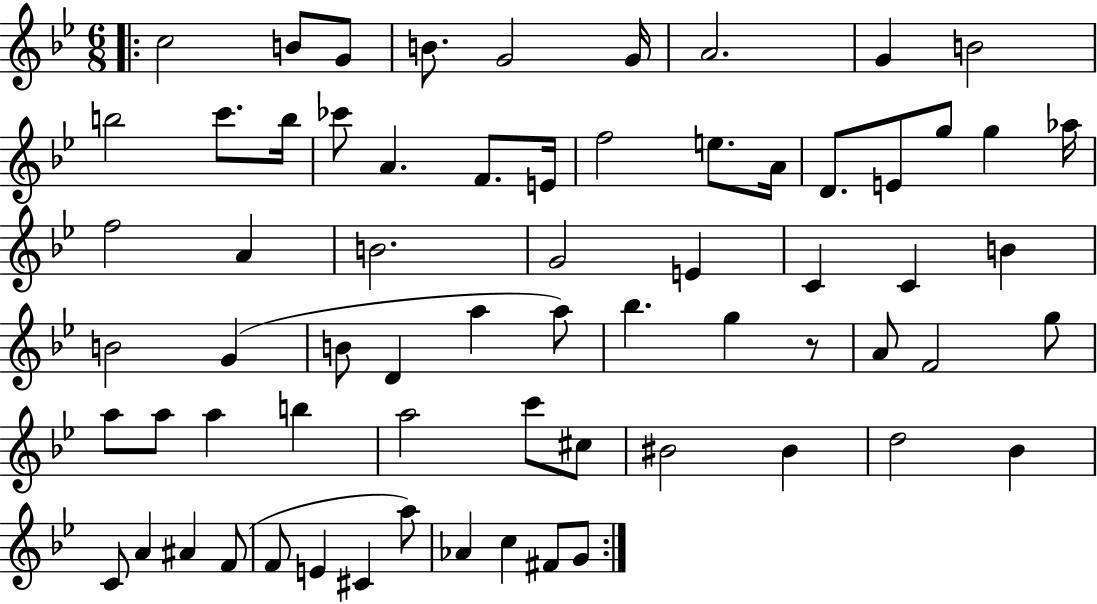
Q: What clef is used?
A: treble